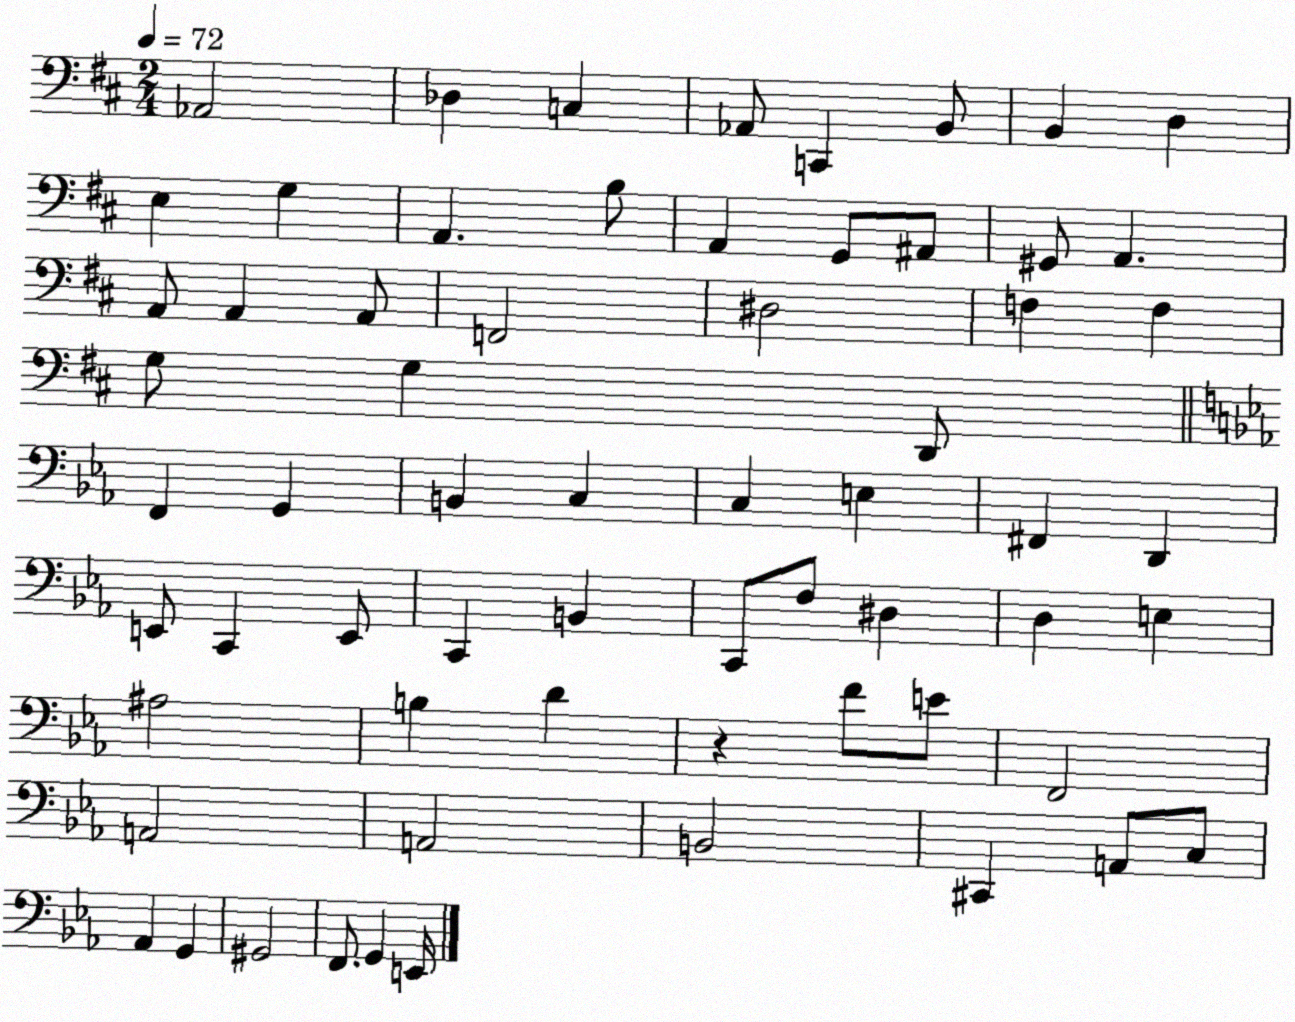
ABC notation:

X:1
T:
M:2/4
L:1/8
Q:1/4=72
K:D clef=bass
_A,,4 | _D,2 =C,2 | _A,, =C,,2 B,, | B,,2 D,2 |
E,2 G,2 | A,,3 B, | A,,2 G,, ^A,, | ^G,, A,,3 |
A,, A,,2 A,, | =F,,4 | ^D,4 | =F,2 =F,2 |
G, G,2 D,, ||
K:Eb clef=bass
F,,2 G,,2 | =B,,2 C,2 | C,2 =E,2 | ^F,,2 D,,2 |
=E,, C,,2 =E,, | C,,2 =B,,2 | C,, F, ^D,2 | D,2 =E,2 |
^A,4 | =B,2 D2 | z2 F =E | F,,4 |
=A,,4 | =A,,4 | =B,,4 | ^C,,2 =A,, =C, |
A,,2 G,,2 | ^G,,4 | F,,3/2 G,,2 =E,,/2 |]